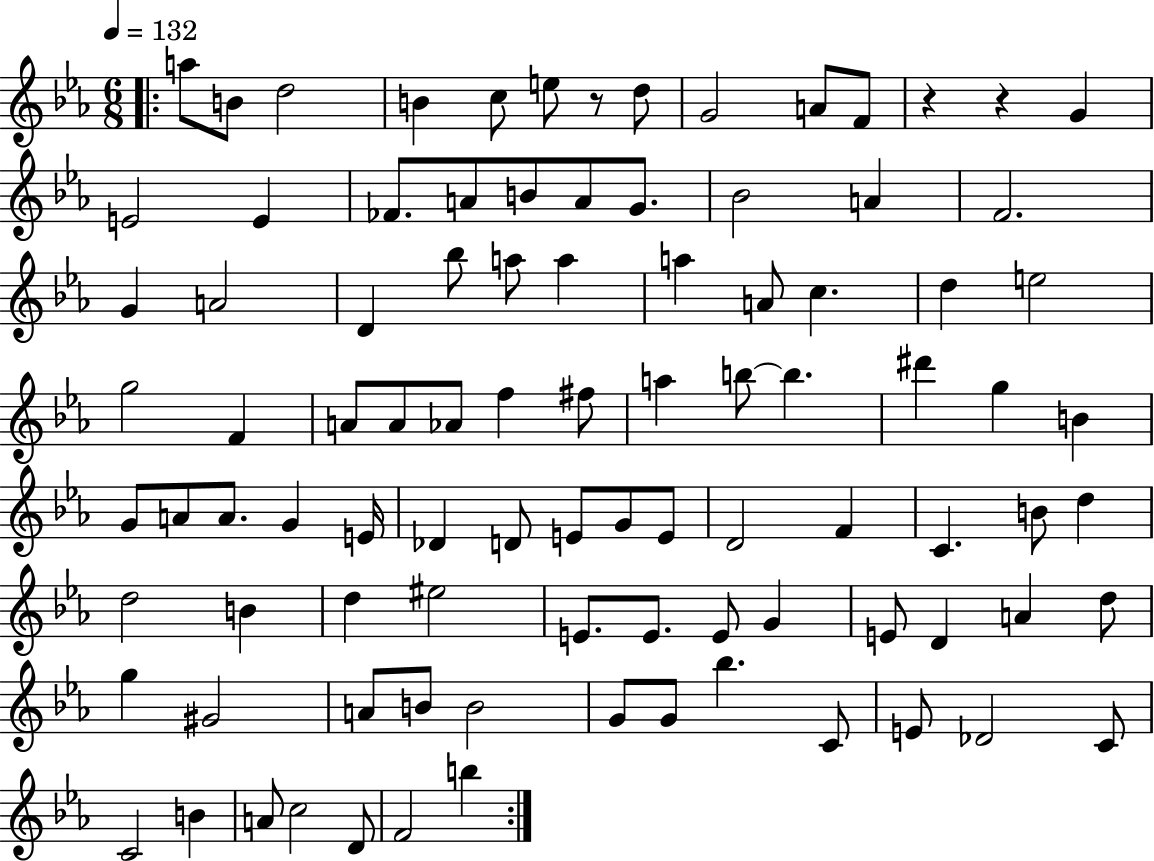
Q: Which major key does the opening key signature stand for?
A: Eb major